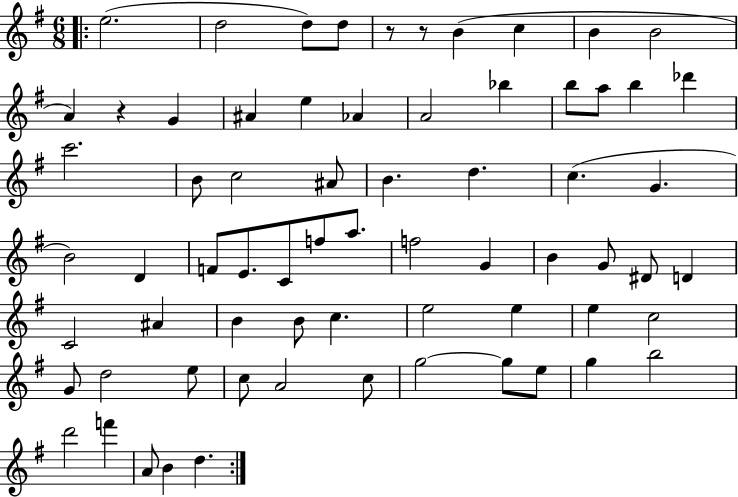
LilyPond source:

{
  \clef treble
  \numericTimeSignature
  \time 6/8
  \key g \major
  \repeat volta 2 { \bar ".|:" e''2.( | d''2 d''8) d''8 | r8 r8 b'4( c''4 | b'4 b'2 | \break a'4) r4 g'4 | ais'4 e''4 aes'4 | a'2 bes''4 | b''8 a''8 b''4 des'''4 | \break c'''2. | b'8 c''2 ais'8 | b'4. d''4. | c''4.( g'4. | \break b'2) d'4 | f'8 e'8. c'8 f''8 a''8. | f''2 g'4 | b'4 g'8 dis'8 d'4 | \break c'2 ais'4 | b'4 b'8 c''4. | e''2 e''4 | e''4 c''2 | \break g'8 d''2 e''8 | c''8 a'2 c''8 | g''2~ g''8 e''8 | g''4 b''2 | \break d'''2 f'''4 | a'8 b'4 d''4. | }
}